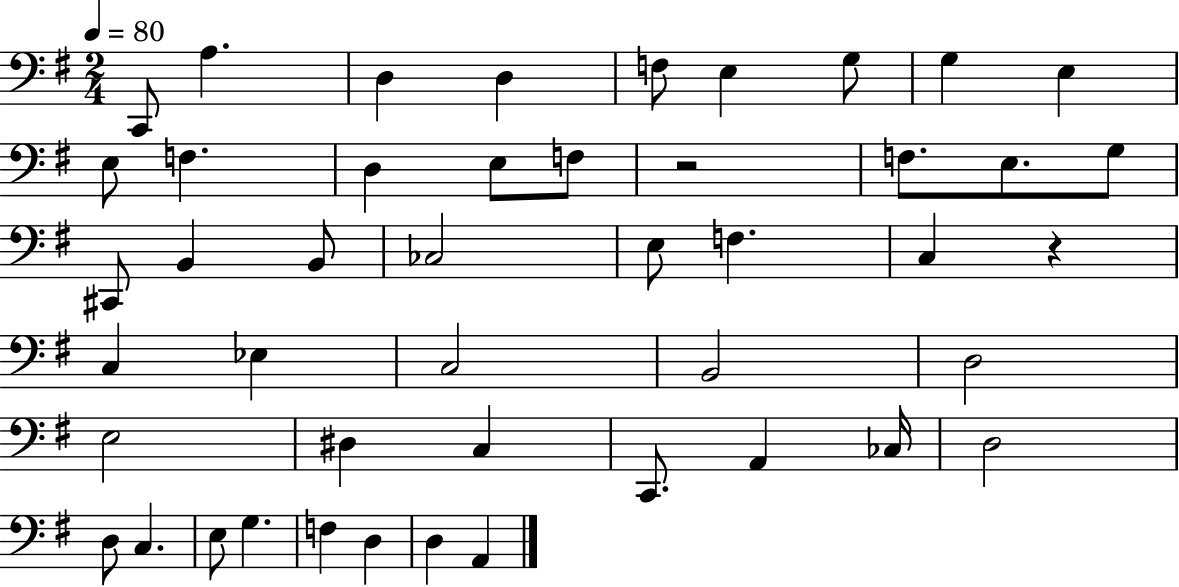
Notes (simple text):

C2/e A3/q. D3/q D3/q F3/e E3/q G3/e G3/q E3/q E3/e F3/q. D3/q E3/e F3/e R/h F3/e. E3/e. G3/e C#2/e B2/q B2/e Cb3/h E3/e F3/q. C3/q R/q C3/q Eb3/q C3/h B2/h D3/h E3/h D#3/q C3/q C2/e. A2/q Cb3/s D3/h D3/e C3/q. E3/e G3/q. F3/q D3/q D3/q A2/q